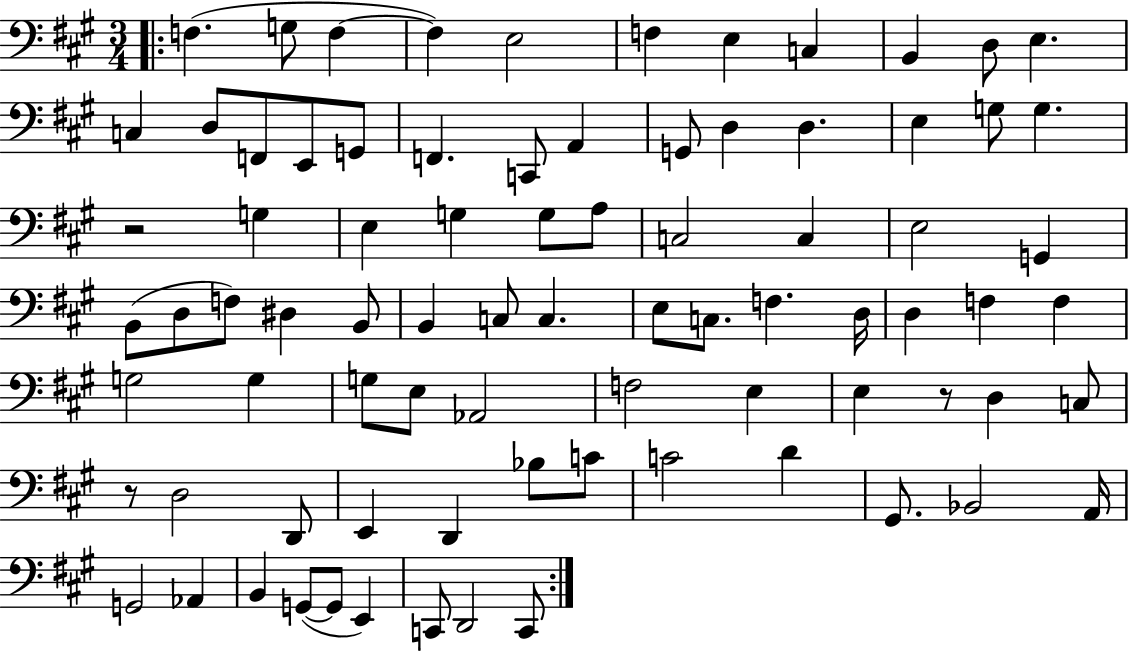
F3/q. G3/e F3/q F3/q E3/h F3/q E3/q C3/q B2/q D3/e E3/q. C3/q D3/e F2/e E2/e G2/e F2/q. C2/e A2/q G2/e D3/q D3/q. E3/q G3/e G3/q. R/h G3/q E3/q G3/q G3/e A3/e C3/h C3/q E3/h G2/q B2/e D3/e F3/e D#3/q B2/e B2/q C3/e C3/q. E3/e C3/e. F3/q. D3/s D3/q F3/q F3/q G3/h G3/q G3/e E3/e Ab2/h F3/h E3/q E3/q R/e D3/q C3/e R/e D3/h D2/e E2/q D2/q Bb3/e C4/e C4/h D4/q G#2/e. Bb2/h A2/s G2/h Ab2/q B2/q G2/e G2/e E2/q C2/e D2/h C2/e